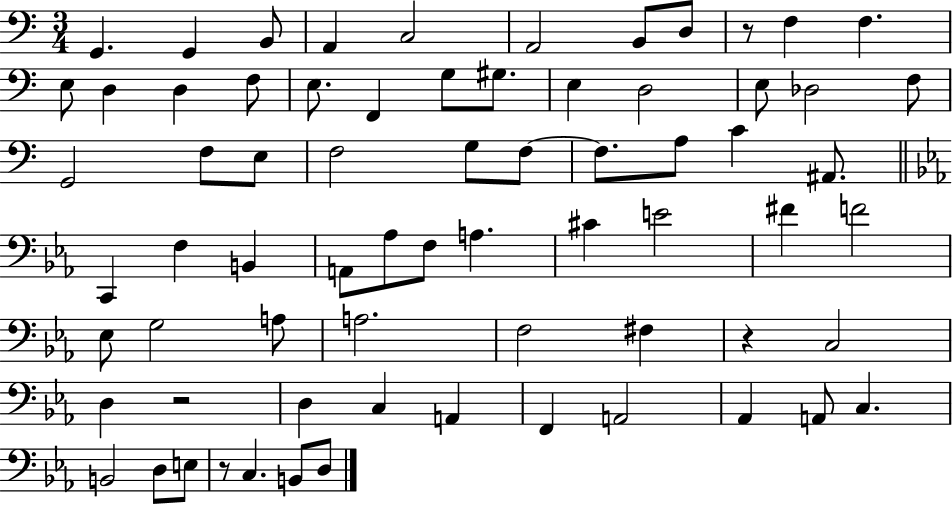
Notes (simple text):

G2/q. G2/q B2/e A2/q C3/h A2/h B2/e D3/e R/e F3/q F3/q. E3/e D3/q D3/q F3/e E3/e. F2/q G3/e G#3/e. E3/q D3/h E3/e Db3/h F3/e G2/h F3/e E3/e F3/h G3/e F3/e F3/e. A3/e C4/q A#2/e. C2/q F3/q B2/q A2/e Ab3/e F3/e A3/q. C#4/q E4/h F#4/q F4/h Eb3/e G3/h A3/e A3/h. F3/h F#3/q R/q C3/h D3/q R/h D3/q C3/q A2/q F2/q A2/h Ab2/q A2/e C3/q. B2/h D3/e E3/e R/e C3/q. B2/e D3/e